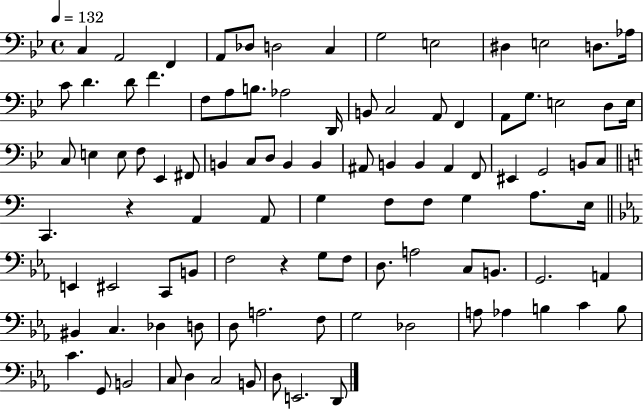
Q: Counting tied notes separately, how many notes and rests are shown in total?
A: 99